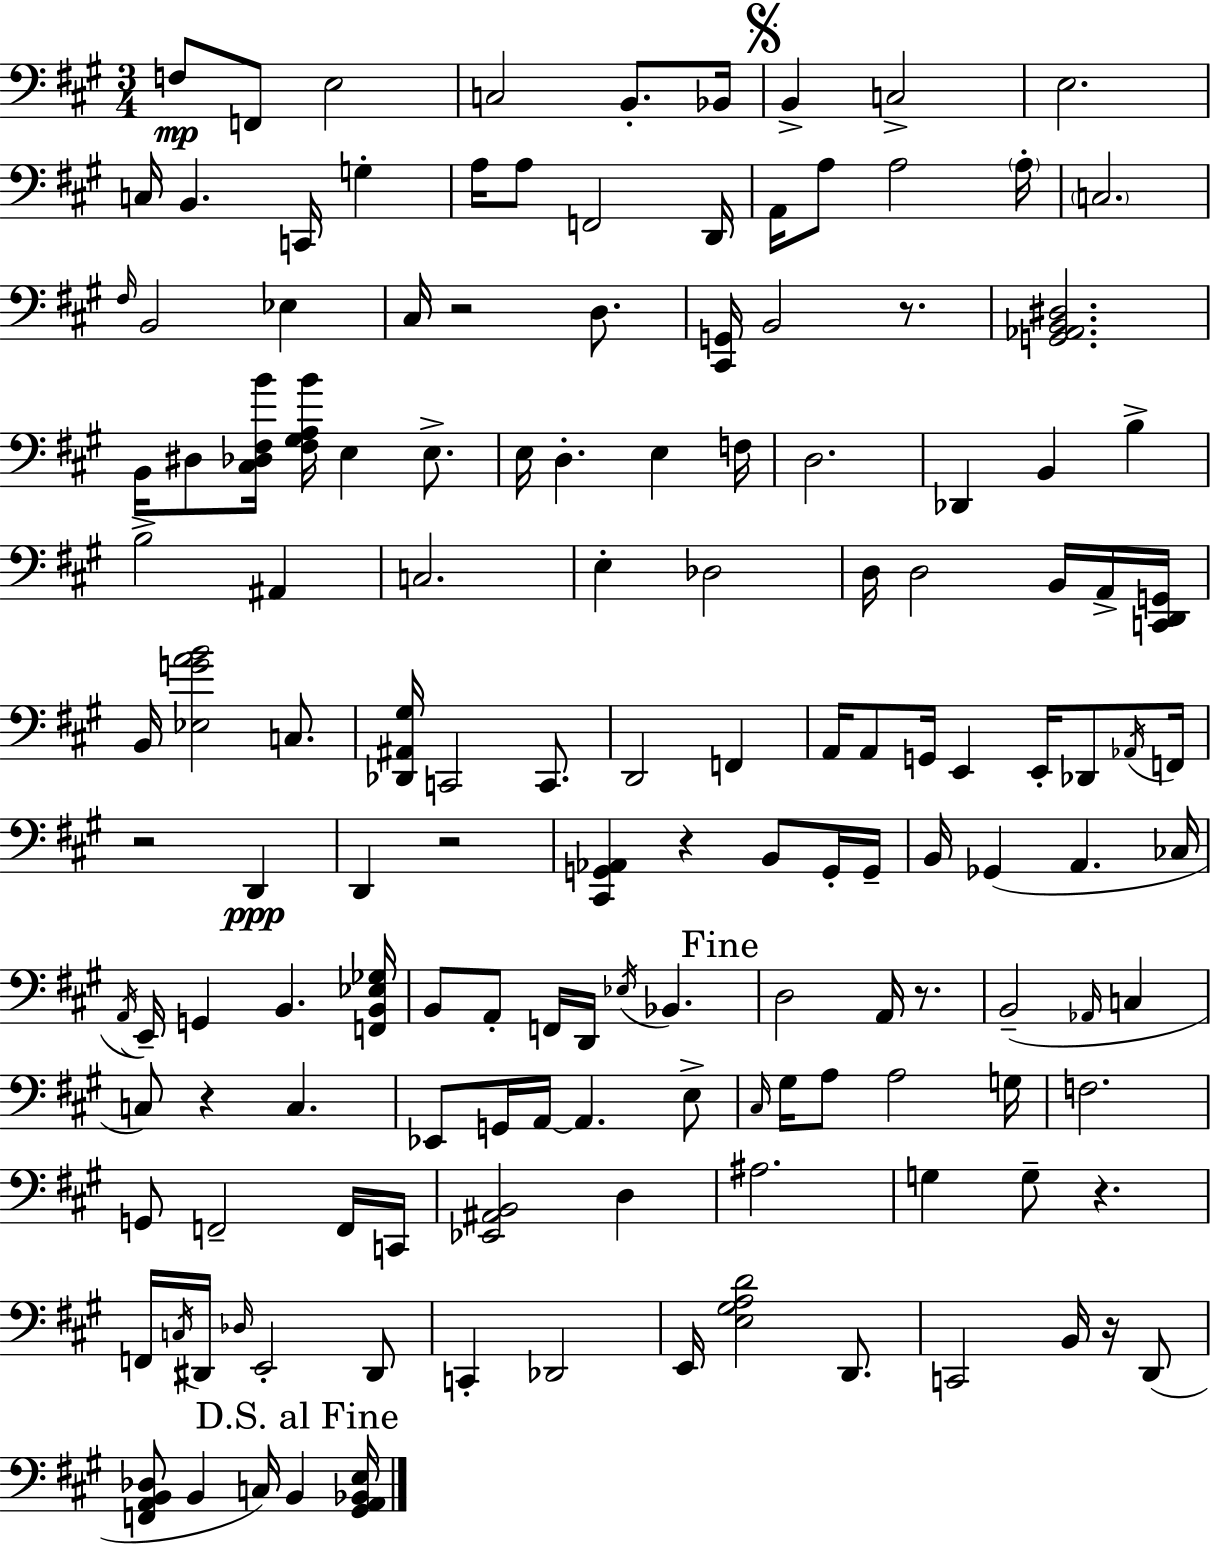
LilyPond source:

{
  \clef bass
  \numericTimeSignature
  \time 3/4
  \key a \major
  f8\mp f,8 e2 | c2 b,8.-. bes,16 | \mark \markup { \musicglyph "scripts.segno" } b,4-> c2-> | e2. | \break c16 b,4. c,16 g4-. | a16 a8 f,2 d,16 | a,16 a8 a2 \parenthesize a16-. | \parenthesize c2. | \break \grace { fis16 } b,2 ees4 | cis16 r2 d8. | <cis, g,>16 b,2 r8. | <g, aes, b, dis>2. | \break b,16 dis8 <cis des fis b'>16 <fis gis a b'>16 e4 e8.-> | e16 d4.-. e4 f16 | d2. | des,4 b,4 b4-> | \break b2-> ais,4 | c2. | e4-. des2 | d16 d2 b,16 a,16-> <c, d, g,>16 | \break b,16 <ees g' a' b'>2 c8. | <des, ais, gis>16 c,2 c,8. | d,2 f,4 | a,16 a,8 g,16 e,4 e,16-. des,8 \acciaccatura { aes,16 } f,16 | \break r2 d,4\ppp | d,4 r2 | <cis, g, aes,>4 r4 b,8 g,16-. g,16-- | b,16 ges,4( a,4. ces16 | \break \acciaccatura { a,16 }) e,16-- g,4 b,4. <f, b, ees ges>16 | b,8 a,8-. f,16 d,16 \acciaccatura { ees16 } bes,4. | \once \override Score.RehearsalMark.break-visibility = #begin-of-line-invisible \once \override Score.RehearsalMark.self-alignment-X = #RIGHT \mark "Fine" d2 a,16 r8. | b,2--( \grace { aes,16 } c4 | \break c8) r4 c4. | ees,8 g,16 a,16~ a,4. e8-> | \grace { cis16 } gis16 a8 a2 g16 | f2. | \break g,8 f,2-- f,16 c,16 | <ees, ais, b,>2 d4 | ais2. | g4 g8-- r4. | \break f,16 \acciaccatura { c16 } dis,16 \grace { des16 } e,2-. dis,8 | c,4-. des,2 | e,16 <e gis a d'>2 d,8. | c,2 b,16 r16 d,8( | \break <f, a, b, des>8 b,4 c16) b,4 <gis, a, bes, e>16 | \once \override Score.RehearsalMark.break-visibility = #begin-of-line-invisible \once \override Score.RehearsalMark.self-alignment-X = #RIGHT \mark "D.S. al Fine" \bar "|."
}